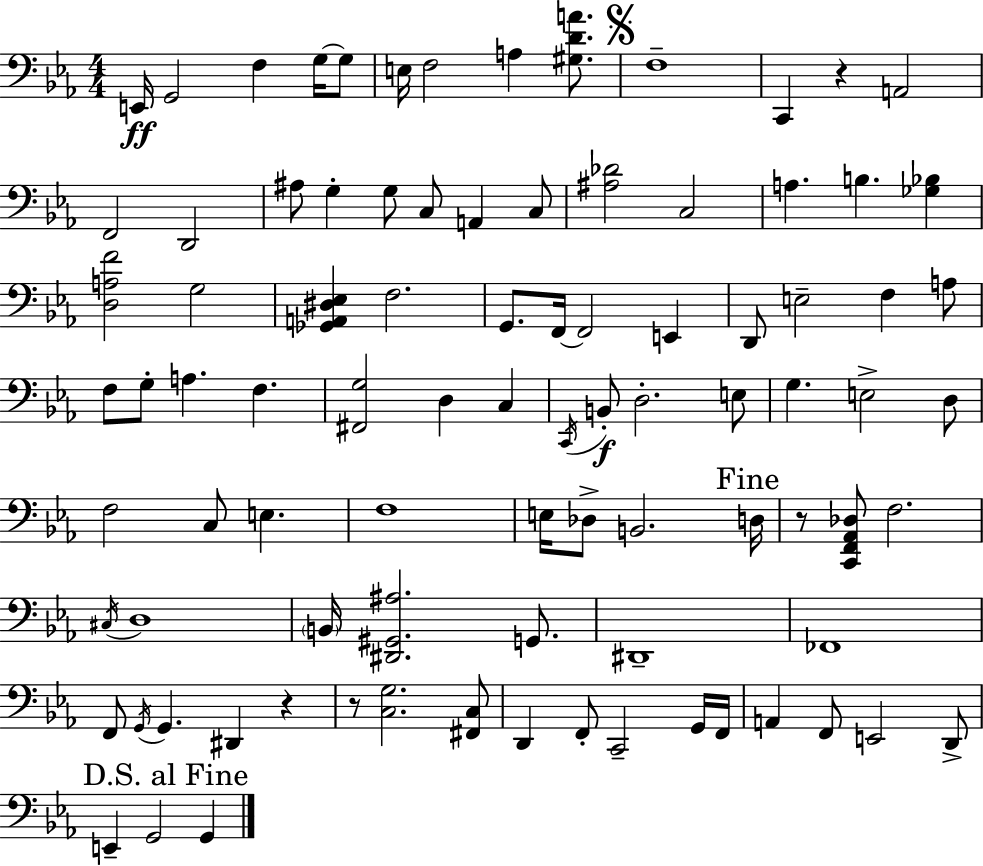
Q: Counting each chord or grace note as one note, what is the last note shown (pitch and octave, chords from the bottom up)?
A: G2